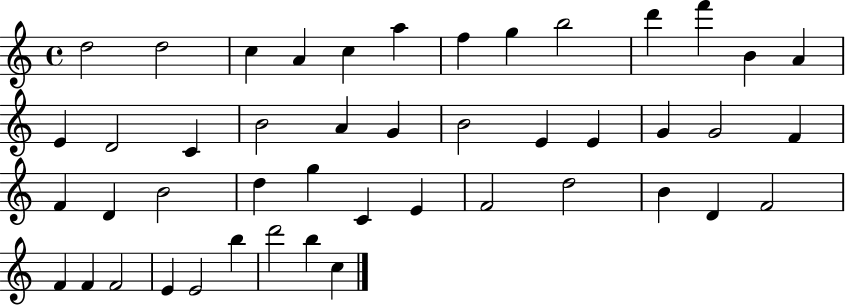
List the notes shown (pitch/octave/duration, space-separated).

D5/h D5/h C5/q A4/q C5/q A5/q F5/q G5/q B5/h D6/q F6/q B4/q A4/q E4/q D4/h C4/q B4/h A4/q G4/q B4/h E4/q E4/q G4/q G4/h F4/q F4/q D4/q B4/h D5/q G5/q C4/q E4/q F4/h D5/h B4/q D4/q F4/h F4/q F4/q F4/h E4/q E4/h B5/q D6/h B5/q C5/q